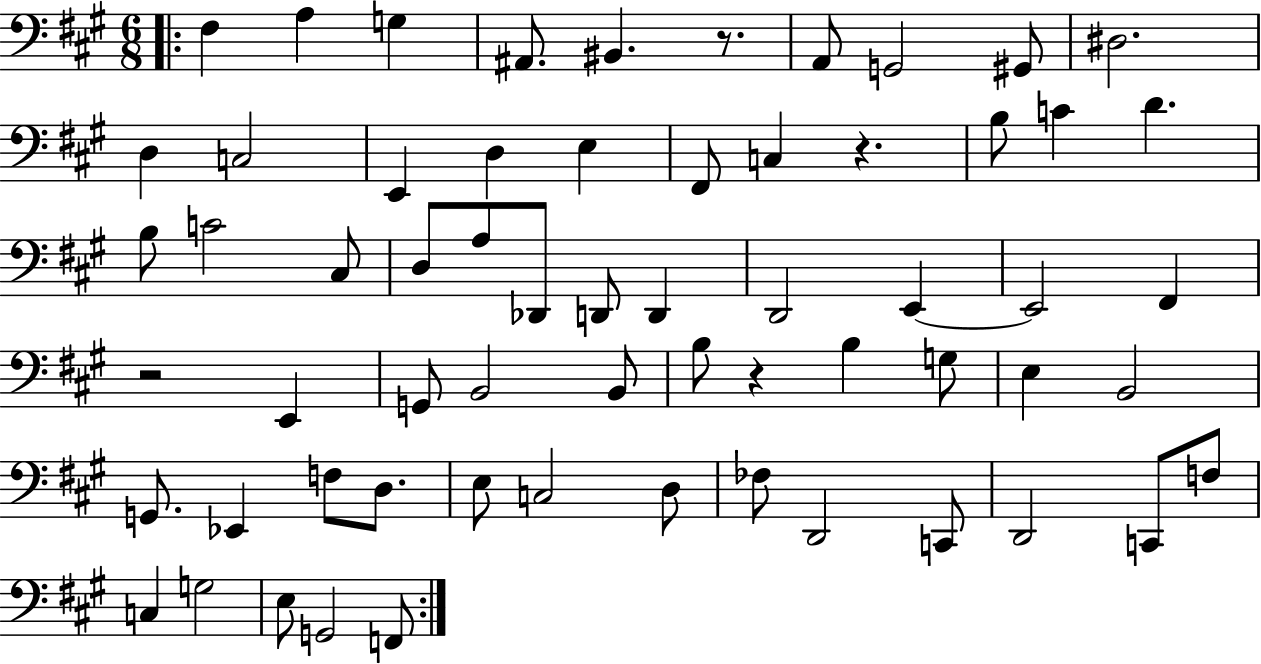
F#3/q A3/q G3/q A#2/e. B#2/q. R/e. A2/e G2/h G#2/e D#3/h. D3/q C3/h E2/q D3/q E3/q F#2/e C3/q R/q. B3/e C4/q D4/q. B3/e C4/h C#3/e D3/e A3/e Db2/e D2/e D2/q D2/h E2/q E2/h F#2/q R/h E2/q G2/e B2/h B2/e B3/e R/q B3/q G3/e E3/q B2/h G2/e. Eb2/q F3/e D3/e. E3/e C3/h D3/e Fb3/e D2/h C2/e D2/h C2/e F3/e C3/q G3/h E3/e G2/h F2/e